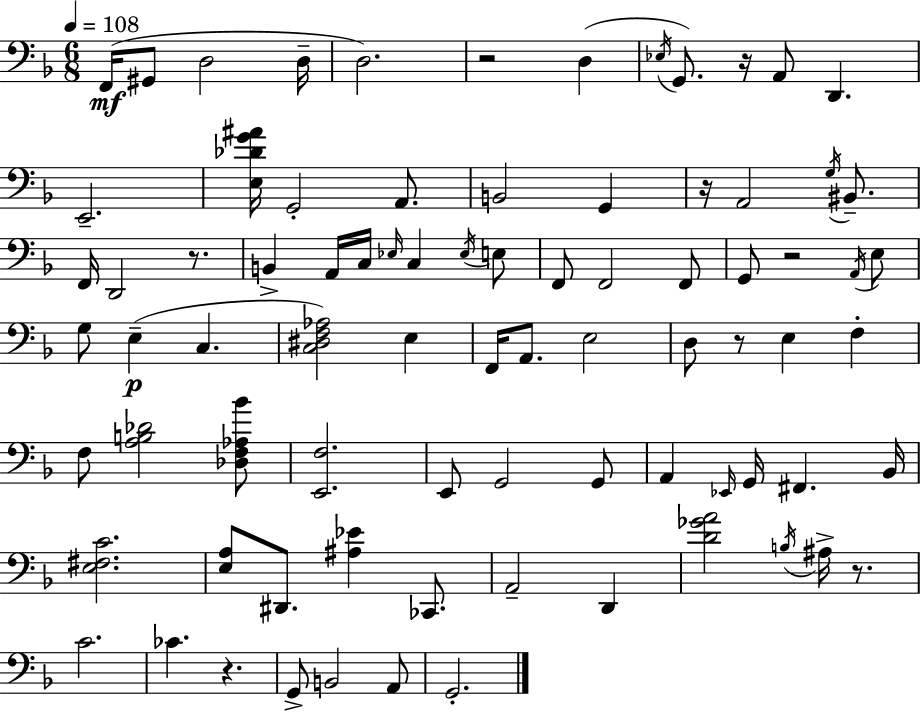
{
  \clef bass
  \numericTimeSignature
  \time 6/8
  \key f \major
  \tempo 4 = 108
  f,16(\mf gis,8 d2 d16-- | d2.) | r2 d4( | \acciaccatura { ees16 } g,8.) r16 a,8 d,4. | \break e,2.-- | <e des' g' ais'>16 g,2-. a,8. | b,2 g,4 | r16 a,2 \acciaccatura { g16 } bis,8.-- | \break f,16 d,2 r8. | b,4-> a,16 c16 \grace { ees16 } c4 \acciaccatura { ees16 } e8 | f,8 f,2 f,8 | g,8 r2 \acciaccatura { a,16 } e8 | \break g8 e4--(\p c4. | <c dis f aes>2) e4 | f,16 a,8. e2 | d8 r8 e4 f4-. | \break f8 <a b des'>2 <des f aes bes'>8 | <e, f>2. | e,8 g,2 g,8 | a,4 \grace { ees,16 } g,16 fis,4. bes,16 | \break <e fis c'>2. | <e a>8 dis,8. <ais ees'>4 ces,8. | a,2-- d,4 | <d' ges' a'>2 \acciaccatura { b16 } ais16-> r8. | \break c'2. | ces'4. r4. | g,8-> b,2 a,8 | g,2.-. | \break \bar "|."
}